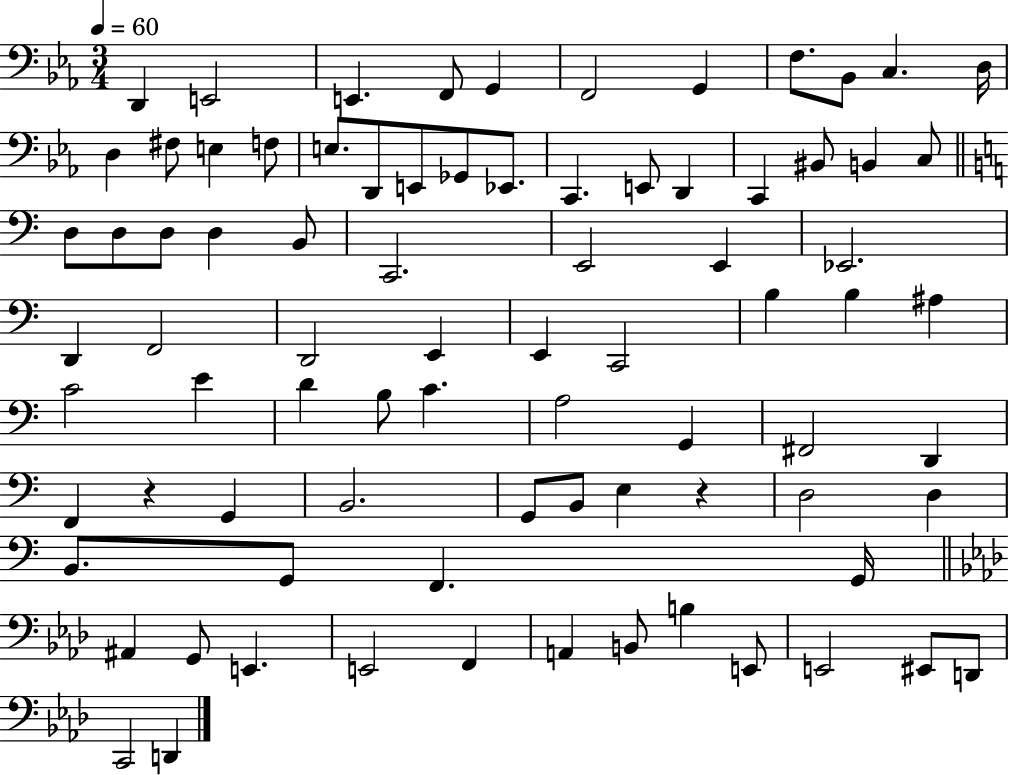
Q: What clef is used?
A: bass